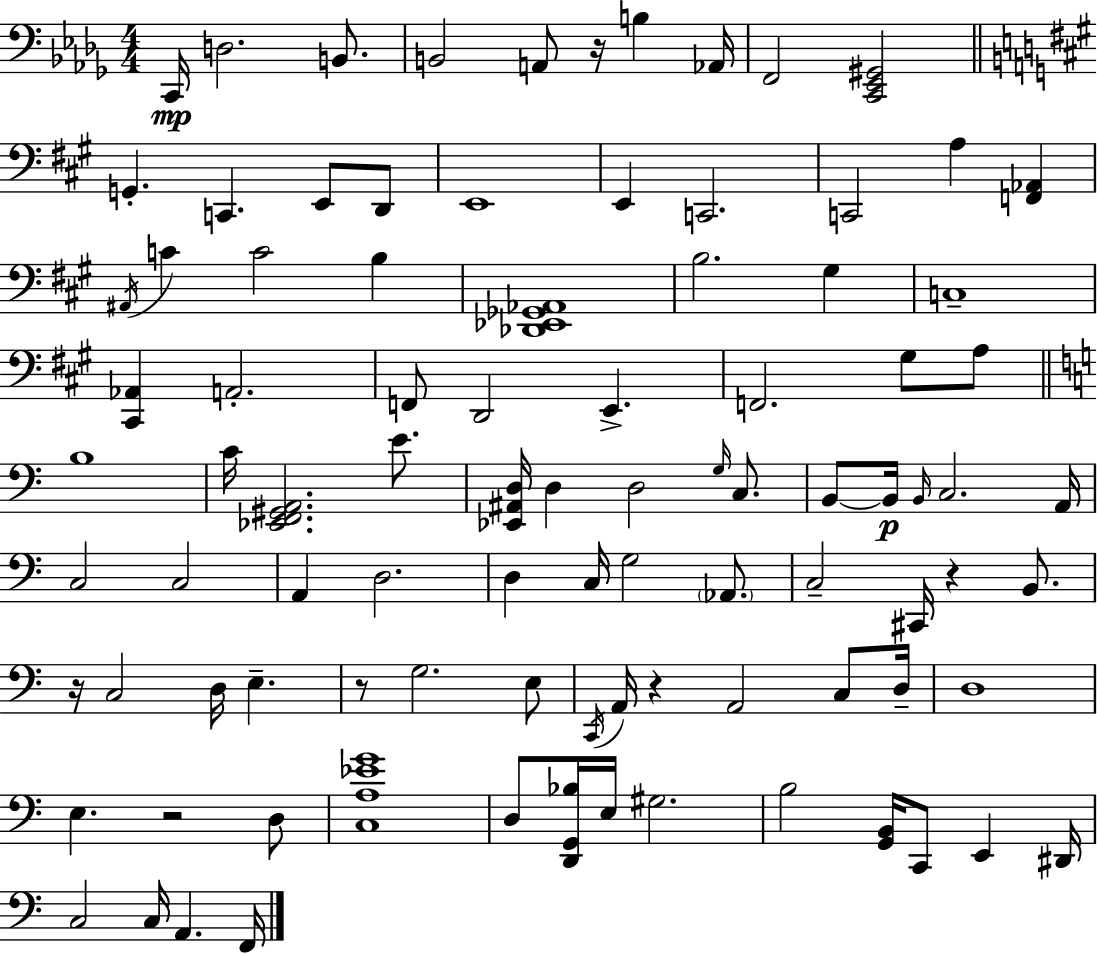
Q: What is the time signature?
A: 4/4